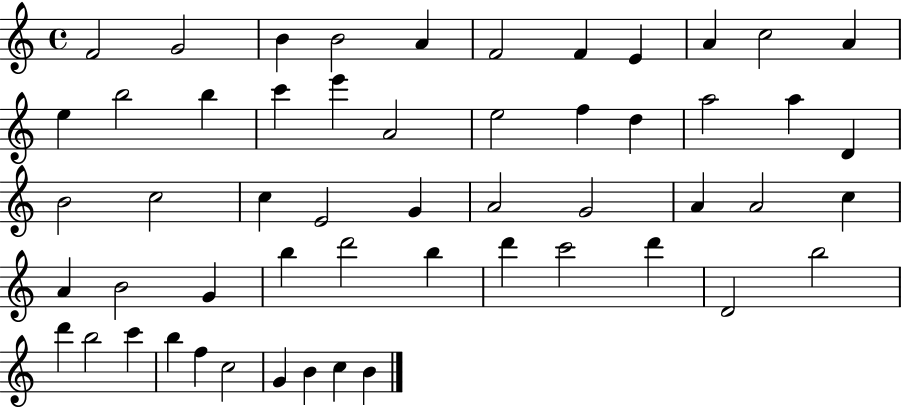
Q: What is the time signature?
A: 4/4